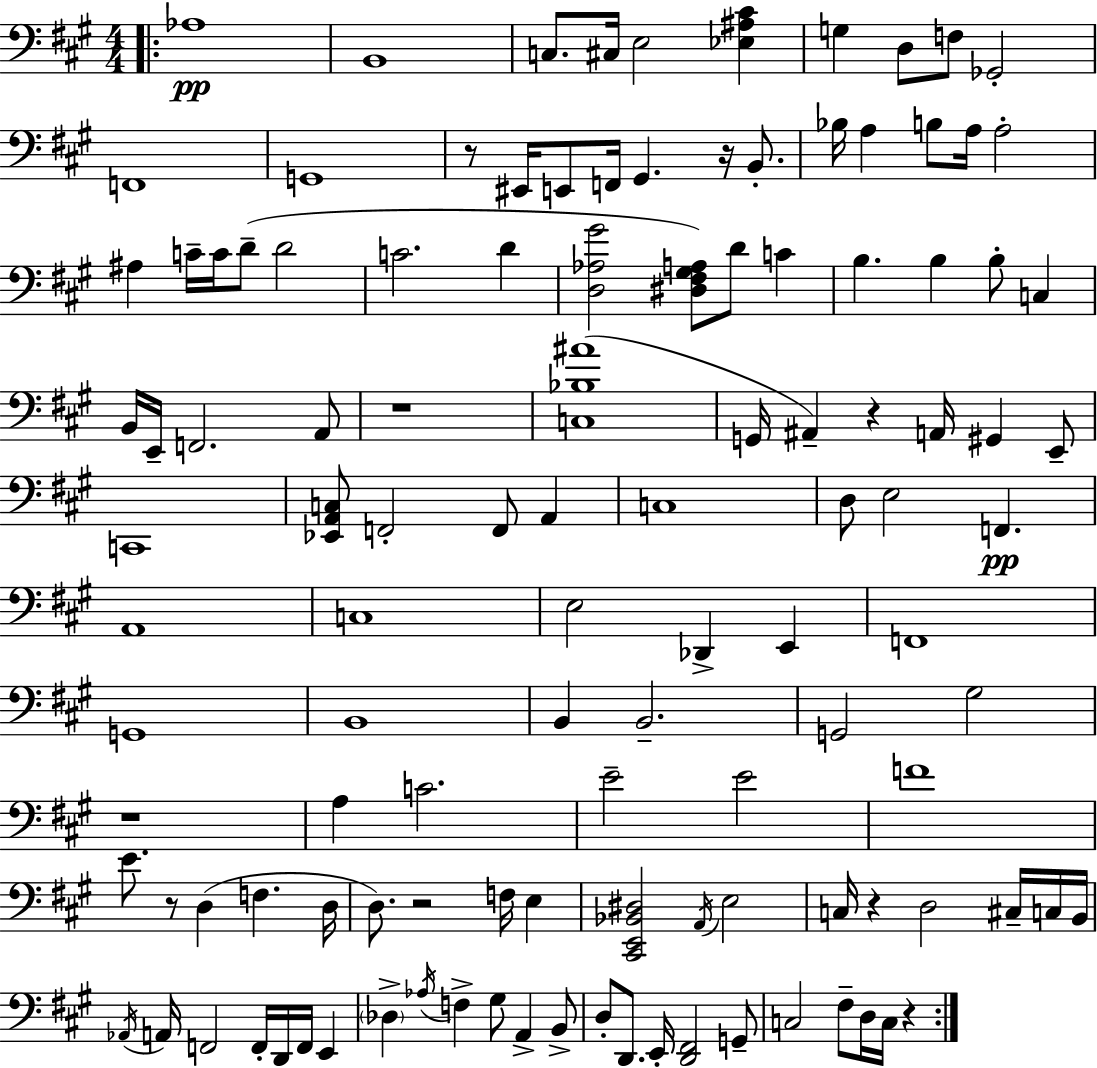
X:1
T:
M:4/4
L:1/8
K:A clef=bass
|: !pp!_A,8 | B,,8 | =C,3/2 ^C,/2 E,4 [_E,^A,^C]2 | =G,2 D, =F, ._G,,4 |
=F,,8 | =G,,8 | z ^E,,/2 =E,, =F,,/2 G,,3 z/2 .B,,3/2 | _B,/2 A,2 =B, A,/2 .A,4 |
^A,2 !tenuto!=C/2 =C/2 (!tenuto!D D4 | =C6 D2 | [D,_A,G]4 [^D,F,G,=A,]) =D =C2 | B,3 B,2 .B, =C,2 |
B,,/2 !tenuto!E,,/2 =F,,6 A,, | z8 | ([=C,_B,^A]8 | =G,,/2 !tenuto!^A,,2) z2 =A,,/2 ^G,,2 !tenuto!E,, |
=C,,8 | [_E,,A,,=C,] .=F,,4 =F,, A,,2 | =C,8 | D, E,4 !pp!=F,,3 |
A,,8 | =C,8 | E,4 !accent!_D,,2 E,,2 | =F,,8 |
=G,,8 | B,,8 | B,,2 !tenuto!B,,6 | =G,,4 ^G,4 |
z8 | A,2 =C6 | !tenuto!E4 E4 | =F8 |
E3/2 z (D,2 =F,3 D,/2 | D,3/2) z4 =F,/2 E,2 | [C,,E,,_B,,^D,]4 {/A,,/2} E,4 | =C,/2 z2 D,4 !tenuto!^C,/2 =C,/2 B,,/2 |
{/_A,,/2} =A,,/2 =F,,4 .=F,,/2 D,,/2 =F,,/2 E,,2 | !accent!_D,2 {/_A,/2} !accent!=F,2 G, !accent!=A,,2 !accent!B,, | .D, D,,3/2 .E,,/2 [D,,F,,]4 !tenuto!=G,, | =C,4 !tenuto!F, D,/2 =C,/2 z2 :|